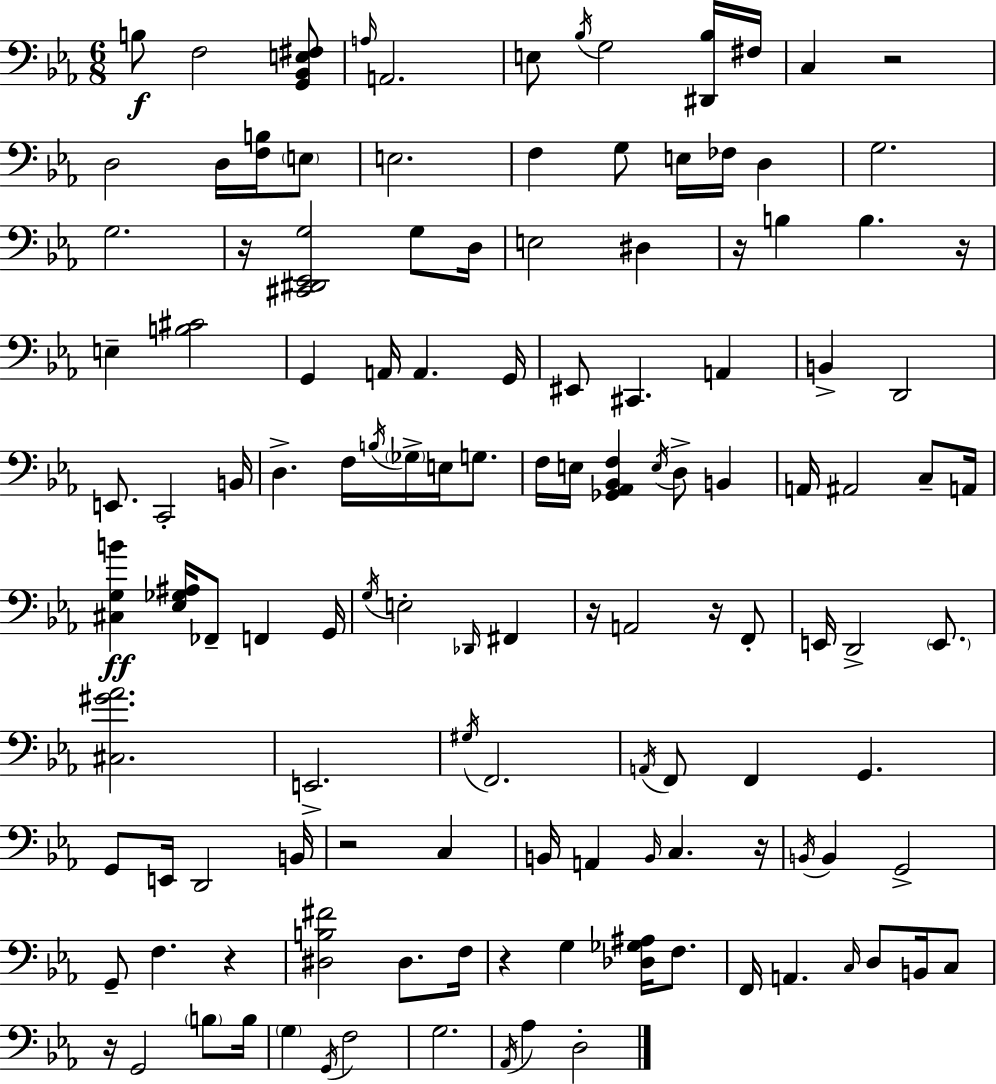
{
  \clef bass
  \numericTimeSignature
  \time 6/8
  \key ees \major
  b8\f f2 <g, bes, e fis>8 | \grace { a16 } a,2. | e8 \acciaccatura { bes16 } g2 <dis, bes>16 fis16 | c4 r2 | \break d2 d16 <f b>16 \parenthesize e8 | e2. | f4 g8 e16 fes16 d4 | g2. | \break g2. | r16 <cis, dis, ees, g>2 g8 d16 | e2 dis4 | r16 b4 b4. r16 | \break e4-- <b cis'>2 | g,4 a,16 a,4. g,16 | eis,8 cis,4. a,4 | b,4-> d,2 | \break e,8. c,2-. b,16 | d4.-> f16 \acciaccatura { b16 } \parenthesize ges16-> e16 g8. | f16 e16 <ges, aes, bes, f>4 \acciaccatura { e16 } d8-> b,4 | a,16 ais,2 c8-- a,16 | \break <cis g b'>4\ff <ees ges ais>16 fes,8-- f,4 g,16 | \acciaccatura { g16 } e2-. \grace { des,16 } fis,4 | r16 a,2 r16 f,8-. | e,16 d,2-> \parenthesize e,8. | \break <cis gis' aes'>2. | e,2.-> | \acciaccatura { gis16 } f,2. | \acciaccatura { a,16 } f,8 f,4 g,4. | \break g,8 e,16 d,2 b,16 | r2 c4 | b,16 a,4 \grace { b,16 } c4. r16 | \acciaccatura { b,16 } b,4 g,2-> | \break g,8-- f4. r4 | <dis b fis'>2 dis8. f16 | r4 g4 <des ges ais>16 f8. | f,16 a,4. \grace { c16 } d8 b,16 c8 | \break r16 g,2 \parenthesize b8 b16 | \parenthesize g4 \acciaccatura { g,16 } f2 | g2. | \acciaccatura { aes,16 } aes4 d2-. | \break \bar "|."
}